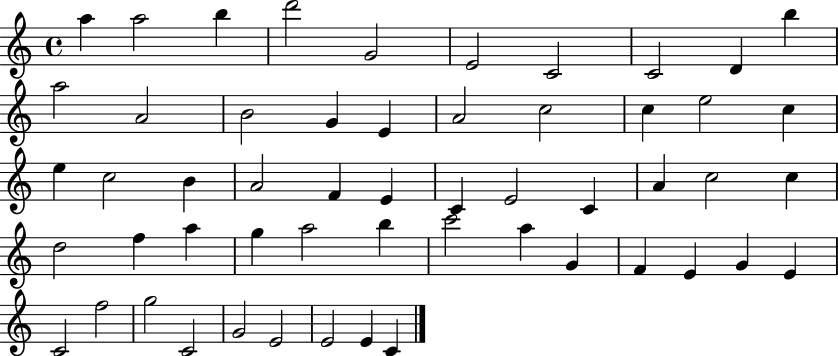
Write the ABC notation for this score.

X:1
T:
M:C
L:1/8
K:C
a2 a4 b2 | d'4 G4 | E4 C4 | C4 D2 b2 |
a4 A4 | B4 G2 E2 | A4 c4 | c2 e4 c2 |
e2 c4 B2 | A4 F2 E2 | C2 E4 C2 | A2 c4 c2 |
d4 f2 a2 | g2 a4 b2 | c'4 a2 G2 | F2 E2 G2 E2 |
C4 f4 | g4 C4 | G4 E4 | E4 E2 C2 |]